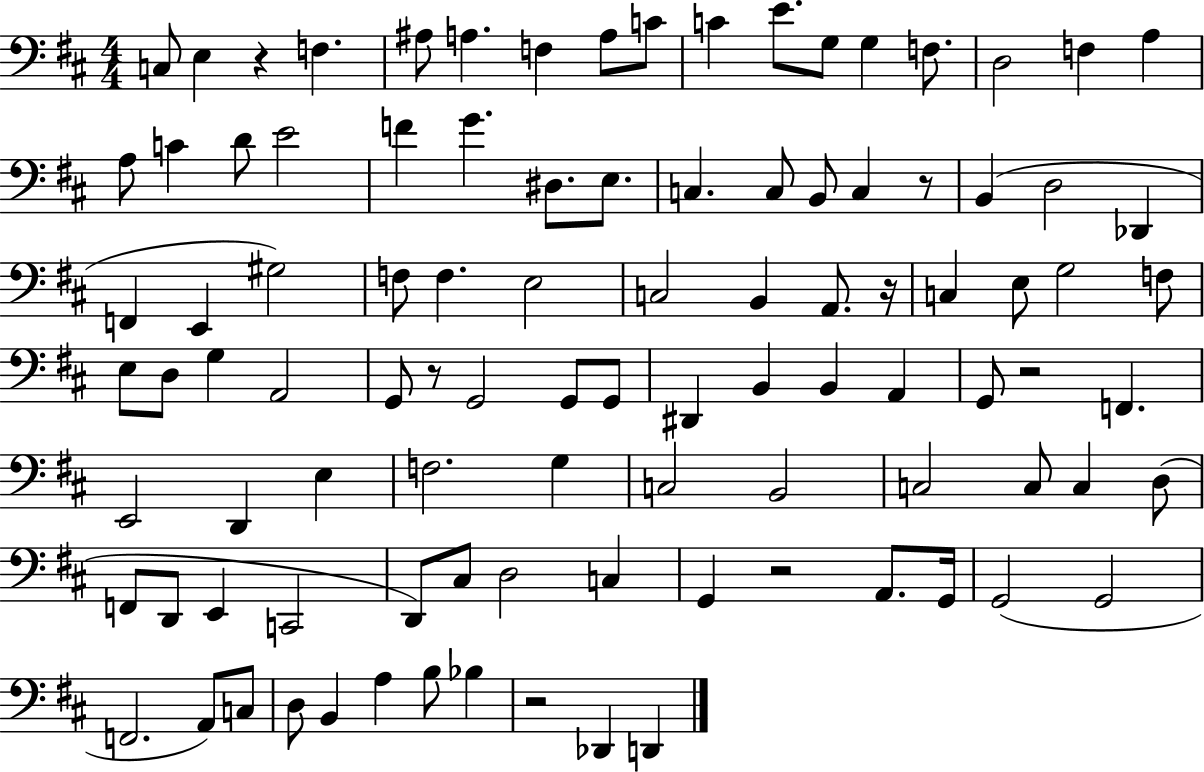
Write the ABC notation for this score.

X:1
T:
M:4/4
L:1/8
K:D clef=bass
=C, E,2 z2 =F,3 | ^A, =A,3 =F,2 =A, =C | =C2 E3/2 G, G,2 =F,3/2 | D,4 =F,2 A,2 |
A, =C2 D E4 | =F2 G3 ^D,3/2 E,3/2 | =C,3 =C, B,, =C,2 z | (B,,2 D,4 _D,,2 |
=F,,2 E,,2 ^G,4) | =F, =F,3 E,4 | =C,4 B,,2 A,,3/2 z/2 | =C,2 E, G,4 =F, |
E, D, G,2 A,,4 | G,, z G,,4 G,, G,, | ^D,,2 B,,2 B,,2 A,,2 | G,, z4 =F,,3 |
E,,4 D,,2 E,2 | =F,6 G,2 | =C,4 B,,4 | =C,4 =C, =C,2 (D, |
=F,, D,, E,,2 =C,,4 | D,,) C, D,4 =C,2 | G,,2 z4 A,,3/2 G,,/2 | (G,,4 G,,4 |
=F,,6 A,,) =C, | D, B,,2 A,2 B, _B,2 | z4 _D,,2 =D,,2 |]